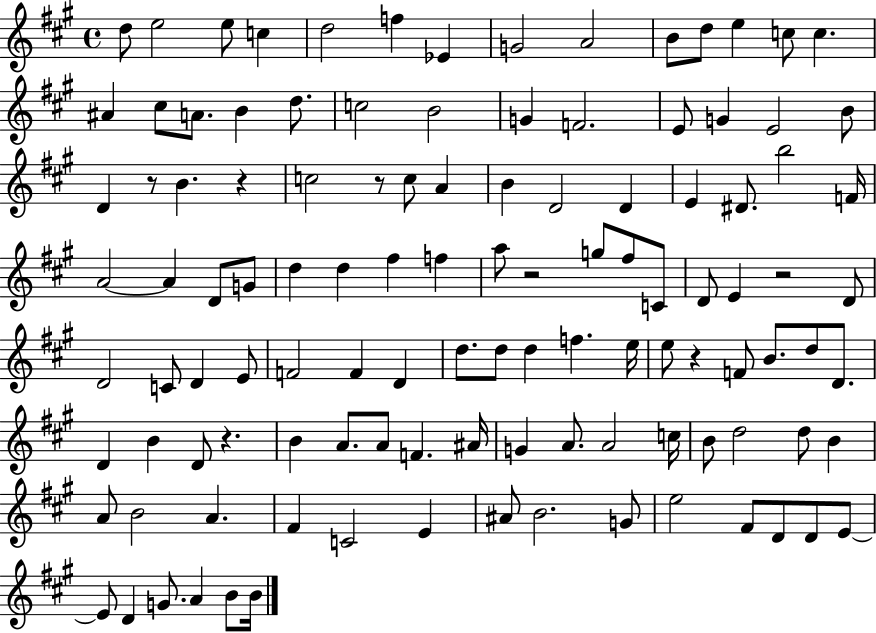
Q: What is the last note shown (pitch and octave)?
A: B4